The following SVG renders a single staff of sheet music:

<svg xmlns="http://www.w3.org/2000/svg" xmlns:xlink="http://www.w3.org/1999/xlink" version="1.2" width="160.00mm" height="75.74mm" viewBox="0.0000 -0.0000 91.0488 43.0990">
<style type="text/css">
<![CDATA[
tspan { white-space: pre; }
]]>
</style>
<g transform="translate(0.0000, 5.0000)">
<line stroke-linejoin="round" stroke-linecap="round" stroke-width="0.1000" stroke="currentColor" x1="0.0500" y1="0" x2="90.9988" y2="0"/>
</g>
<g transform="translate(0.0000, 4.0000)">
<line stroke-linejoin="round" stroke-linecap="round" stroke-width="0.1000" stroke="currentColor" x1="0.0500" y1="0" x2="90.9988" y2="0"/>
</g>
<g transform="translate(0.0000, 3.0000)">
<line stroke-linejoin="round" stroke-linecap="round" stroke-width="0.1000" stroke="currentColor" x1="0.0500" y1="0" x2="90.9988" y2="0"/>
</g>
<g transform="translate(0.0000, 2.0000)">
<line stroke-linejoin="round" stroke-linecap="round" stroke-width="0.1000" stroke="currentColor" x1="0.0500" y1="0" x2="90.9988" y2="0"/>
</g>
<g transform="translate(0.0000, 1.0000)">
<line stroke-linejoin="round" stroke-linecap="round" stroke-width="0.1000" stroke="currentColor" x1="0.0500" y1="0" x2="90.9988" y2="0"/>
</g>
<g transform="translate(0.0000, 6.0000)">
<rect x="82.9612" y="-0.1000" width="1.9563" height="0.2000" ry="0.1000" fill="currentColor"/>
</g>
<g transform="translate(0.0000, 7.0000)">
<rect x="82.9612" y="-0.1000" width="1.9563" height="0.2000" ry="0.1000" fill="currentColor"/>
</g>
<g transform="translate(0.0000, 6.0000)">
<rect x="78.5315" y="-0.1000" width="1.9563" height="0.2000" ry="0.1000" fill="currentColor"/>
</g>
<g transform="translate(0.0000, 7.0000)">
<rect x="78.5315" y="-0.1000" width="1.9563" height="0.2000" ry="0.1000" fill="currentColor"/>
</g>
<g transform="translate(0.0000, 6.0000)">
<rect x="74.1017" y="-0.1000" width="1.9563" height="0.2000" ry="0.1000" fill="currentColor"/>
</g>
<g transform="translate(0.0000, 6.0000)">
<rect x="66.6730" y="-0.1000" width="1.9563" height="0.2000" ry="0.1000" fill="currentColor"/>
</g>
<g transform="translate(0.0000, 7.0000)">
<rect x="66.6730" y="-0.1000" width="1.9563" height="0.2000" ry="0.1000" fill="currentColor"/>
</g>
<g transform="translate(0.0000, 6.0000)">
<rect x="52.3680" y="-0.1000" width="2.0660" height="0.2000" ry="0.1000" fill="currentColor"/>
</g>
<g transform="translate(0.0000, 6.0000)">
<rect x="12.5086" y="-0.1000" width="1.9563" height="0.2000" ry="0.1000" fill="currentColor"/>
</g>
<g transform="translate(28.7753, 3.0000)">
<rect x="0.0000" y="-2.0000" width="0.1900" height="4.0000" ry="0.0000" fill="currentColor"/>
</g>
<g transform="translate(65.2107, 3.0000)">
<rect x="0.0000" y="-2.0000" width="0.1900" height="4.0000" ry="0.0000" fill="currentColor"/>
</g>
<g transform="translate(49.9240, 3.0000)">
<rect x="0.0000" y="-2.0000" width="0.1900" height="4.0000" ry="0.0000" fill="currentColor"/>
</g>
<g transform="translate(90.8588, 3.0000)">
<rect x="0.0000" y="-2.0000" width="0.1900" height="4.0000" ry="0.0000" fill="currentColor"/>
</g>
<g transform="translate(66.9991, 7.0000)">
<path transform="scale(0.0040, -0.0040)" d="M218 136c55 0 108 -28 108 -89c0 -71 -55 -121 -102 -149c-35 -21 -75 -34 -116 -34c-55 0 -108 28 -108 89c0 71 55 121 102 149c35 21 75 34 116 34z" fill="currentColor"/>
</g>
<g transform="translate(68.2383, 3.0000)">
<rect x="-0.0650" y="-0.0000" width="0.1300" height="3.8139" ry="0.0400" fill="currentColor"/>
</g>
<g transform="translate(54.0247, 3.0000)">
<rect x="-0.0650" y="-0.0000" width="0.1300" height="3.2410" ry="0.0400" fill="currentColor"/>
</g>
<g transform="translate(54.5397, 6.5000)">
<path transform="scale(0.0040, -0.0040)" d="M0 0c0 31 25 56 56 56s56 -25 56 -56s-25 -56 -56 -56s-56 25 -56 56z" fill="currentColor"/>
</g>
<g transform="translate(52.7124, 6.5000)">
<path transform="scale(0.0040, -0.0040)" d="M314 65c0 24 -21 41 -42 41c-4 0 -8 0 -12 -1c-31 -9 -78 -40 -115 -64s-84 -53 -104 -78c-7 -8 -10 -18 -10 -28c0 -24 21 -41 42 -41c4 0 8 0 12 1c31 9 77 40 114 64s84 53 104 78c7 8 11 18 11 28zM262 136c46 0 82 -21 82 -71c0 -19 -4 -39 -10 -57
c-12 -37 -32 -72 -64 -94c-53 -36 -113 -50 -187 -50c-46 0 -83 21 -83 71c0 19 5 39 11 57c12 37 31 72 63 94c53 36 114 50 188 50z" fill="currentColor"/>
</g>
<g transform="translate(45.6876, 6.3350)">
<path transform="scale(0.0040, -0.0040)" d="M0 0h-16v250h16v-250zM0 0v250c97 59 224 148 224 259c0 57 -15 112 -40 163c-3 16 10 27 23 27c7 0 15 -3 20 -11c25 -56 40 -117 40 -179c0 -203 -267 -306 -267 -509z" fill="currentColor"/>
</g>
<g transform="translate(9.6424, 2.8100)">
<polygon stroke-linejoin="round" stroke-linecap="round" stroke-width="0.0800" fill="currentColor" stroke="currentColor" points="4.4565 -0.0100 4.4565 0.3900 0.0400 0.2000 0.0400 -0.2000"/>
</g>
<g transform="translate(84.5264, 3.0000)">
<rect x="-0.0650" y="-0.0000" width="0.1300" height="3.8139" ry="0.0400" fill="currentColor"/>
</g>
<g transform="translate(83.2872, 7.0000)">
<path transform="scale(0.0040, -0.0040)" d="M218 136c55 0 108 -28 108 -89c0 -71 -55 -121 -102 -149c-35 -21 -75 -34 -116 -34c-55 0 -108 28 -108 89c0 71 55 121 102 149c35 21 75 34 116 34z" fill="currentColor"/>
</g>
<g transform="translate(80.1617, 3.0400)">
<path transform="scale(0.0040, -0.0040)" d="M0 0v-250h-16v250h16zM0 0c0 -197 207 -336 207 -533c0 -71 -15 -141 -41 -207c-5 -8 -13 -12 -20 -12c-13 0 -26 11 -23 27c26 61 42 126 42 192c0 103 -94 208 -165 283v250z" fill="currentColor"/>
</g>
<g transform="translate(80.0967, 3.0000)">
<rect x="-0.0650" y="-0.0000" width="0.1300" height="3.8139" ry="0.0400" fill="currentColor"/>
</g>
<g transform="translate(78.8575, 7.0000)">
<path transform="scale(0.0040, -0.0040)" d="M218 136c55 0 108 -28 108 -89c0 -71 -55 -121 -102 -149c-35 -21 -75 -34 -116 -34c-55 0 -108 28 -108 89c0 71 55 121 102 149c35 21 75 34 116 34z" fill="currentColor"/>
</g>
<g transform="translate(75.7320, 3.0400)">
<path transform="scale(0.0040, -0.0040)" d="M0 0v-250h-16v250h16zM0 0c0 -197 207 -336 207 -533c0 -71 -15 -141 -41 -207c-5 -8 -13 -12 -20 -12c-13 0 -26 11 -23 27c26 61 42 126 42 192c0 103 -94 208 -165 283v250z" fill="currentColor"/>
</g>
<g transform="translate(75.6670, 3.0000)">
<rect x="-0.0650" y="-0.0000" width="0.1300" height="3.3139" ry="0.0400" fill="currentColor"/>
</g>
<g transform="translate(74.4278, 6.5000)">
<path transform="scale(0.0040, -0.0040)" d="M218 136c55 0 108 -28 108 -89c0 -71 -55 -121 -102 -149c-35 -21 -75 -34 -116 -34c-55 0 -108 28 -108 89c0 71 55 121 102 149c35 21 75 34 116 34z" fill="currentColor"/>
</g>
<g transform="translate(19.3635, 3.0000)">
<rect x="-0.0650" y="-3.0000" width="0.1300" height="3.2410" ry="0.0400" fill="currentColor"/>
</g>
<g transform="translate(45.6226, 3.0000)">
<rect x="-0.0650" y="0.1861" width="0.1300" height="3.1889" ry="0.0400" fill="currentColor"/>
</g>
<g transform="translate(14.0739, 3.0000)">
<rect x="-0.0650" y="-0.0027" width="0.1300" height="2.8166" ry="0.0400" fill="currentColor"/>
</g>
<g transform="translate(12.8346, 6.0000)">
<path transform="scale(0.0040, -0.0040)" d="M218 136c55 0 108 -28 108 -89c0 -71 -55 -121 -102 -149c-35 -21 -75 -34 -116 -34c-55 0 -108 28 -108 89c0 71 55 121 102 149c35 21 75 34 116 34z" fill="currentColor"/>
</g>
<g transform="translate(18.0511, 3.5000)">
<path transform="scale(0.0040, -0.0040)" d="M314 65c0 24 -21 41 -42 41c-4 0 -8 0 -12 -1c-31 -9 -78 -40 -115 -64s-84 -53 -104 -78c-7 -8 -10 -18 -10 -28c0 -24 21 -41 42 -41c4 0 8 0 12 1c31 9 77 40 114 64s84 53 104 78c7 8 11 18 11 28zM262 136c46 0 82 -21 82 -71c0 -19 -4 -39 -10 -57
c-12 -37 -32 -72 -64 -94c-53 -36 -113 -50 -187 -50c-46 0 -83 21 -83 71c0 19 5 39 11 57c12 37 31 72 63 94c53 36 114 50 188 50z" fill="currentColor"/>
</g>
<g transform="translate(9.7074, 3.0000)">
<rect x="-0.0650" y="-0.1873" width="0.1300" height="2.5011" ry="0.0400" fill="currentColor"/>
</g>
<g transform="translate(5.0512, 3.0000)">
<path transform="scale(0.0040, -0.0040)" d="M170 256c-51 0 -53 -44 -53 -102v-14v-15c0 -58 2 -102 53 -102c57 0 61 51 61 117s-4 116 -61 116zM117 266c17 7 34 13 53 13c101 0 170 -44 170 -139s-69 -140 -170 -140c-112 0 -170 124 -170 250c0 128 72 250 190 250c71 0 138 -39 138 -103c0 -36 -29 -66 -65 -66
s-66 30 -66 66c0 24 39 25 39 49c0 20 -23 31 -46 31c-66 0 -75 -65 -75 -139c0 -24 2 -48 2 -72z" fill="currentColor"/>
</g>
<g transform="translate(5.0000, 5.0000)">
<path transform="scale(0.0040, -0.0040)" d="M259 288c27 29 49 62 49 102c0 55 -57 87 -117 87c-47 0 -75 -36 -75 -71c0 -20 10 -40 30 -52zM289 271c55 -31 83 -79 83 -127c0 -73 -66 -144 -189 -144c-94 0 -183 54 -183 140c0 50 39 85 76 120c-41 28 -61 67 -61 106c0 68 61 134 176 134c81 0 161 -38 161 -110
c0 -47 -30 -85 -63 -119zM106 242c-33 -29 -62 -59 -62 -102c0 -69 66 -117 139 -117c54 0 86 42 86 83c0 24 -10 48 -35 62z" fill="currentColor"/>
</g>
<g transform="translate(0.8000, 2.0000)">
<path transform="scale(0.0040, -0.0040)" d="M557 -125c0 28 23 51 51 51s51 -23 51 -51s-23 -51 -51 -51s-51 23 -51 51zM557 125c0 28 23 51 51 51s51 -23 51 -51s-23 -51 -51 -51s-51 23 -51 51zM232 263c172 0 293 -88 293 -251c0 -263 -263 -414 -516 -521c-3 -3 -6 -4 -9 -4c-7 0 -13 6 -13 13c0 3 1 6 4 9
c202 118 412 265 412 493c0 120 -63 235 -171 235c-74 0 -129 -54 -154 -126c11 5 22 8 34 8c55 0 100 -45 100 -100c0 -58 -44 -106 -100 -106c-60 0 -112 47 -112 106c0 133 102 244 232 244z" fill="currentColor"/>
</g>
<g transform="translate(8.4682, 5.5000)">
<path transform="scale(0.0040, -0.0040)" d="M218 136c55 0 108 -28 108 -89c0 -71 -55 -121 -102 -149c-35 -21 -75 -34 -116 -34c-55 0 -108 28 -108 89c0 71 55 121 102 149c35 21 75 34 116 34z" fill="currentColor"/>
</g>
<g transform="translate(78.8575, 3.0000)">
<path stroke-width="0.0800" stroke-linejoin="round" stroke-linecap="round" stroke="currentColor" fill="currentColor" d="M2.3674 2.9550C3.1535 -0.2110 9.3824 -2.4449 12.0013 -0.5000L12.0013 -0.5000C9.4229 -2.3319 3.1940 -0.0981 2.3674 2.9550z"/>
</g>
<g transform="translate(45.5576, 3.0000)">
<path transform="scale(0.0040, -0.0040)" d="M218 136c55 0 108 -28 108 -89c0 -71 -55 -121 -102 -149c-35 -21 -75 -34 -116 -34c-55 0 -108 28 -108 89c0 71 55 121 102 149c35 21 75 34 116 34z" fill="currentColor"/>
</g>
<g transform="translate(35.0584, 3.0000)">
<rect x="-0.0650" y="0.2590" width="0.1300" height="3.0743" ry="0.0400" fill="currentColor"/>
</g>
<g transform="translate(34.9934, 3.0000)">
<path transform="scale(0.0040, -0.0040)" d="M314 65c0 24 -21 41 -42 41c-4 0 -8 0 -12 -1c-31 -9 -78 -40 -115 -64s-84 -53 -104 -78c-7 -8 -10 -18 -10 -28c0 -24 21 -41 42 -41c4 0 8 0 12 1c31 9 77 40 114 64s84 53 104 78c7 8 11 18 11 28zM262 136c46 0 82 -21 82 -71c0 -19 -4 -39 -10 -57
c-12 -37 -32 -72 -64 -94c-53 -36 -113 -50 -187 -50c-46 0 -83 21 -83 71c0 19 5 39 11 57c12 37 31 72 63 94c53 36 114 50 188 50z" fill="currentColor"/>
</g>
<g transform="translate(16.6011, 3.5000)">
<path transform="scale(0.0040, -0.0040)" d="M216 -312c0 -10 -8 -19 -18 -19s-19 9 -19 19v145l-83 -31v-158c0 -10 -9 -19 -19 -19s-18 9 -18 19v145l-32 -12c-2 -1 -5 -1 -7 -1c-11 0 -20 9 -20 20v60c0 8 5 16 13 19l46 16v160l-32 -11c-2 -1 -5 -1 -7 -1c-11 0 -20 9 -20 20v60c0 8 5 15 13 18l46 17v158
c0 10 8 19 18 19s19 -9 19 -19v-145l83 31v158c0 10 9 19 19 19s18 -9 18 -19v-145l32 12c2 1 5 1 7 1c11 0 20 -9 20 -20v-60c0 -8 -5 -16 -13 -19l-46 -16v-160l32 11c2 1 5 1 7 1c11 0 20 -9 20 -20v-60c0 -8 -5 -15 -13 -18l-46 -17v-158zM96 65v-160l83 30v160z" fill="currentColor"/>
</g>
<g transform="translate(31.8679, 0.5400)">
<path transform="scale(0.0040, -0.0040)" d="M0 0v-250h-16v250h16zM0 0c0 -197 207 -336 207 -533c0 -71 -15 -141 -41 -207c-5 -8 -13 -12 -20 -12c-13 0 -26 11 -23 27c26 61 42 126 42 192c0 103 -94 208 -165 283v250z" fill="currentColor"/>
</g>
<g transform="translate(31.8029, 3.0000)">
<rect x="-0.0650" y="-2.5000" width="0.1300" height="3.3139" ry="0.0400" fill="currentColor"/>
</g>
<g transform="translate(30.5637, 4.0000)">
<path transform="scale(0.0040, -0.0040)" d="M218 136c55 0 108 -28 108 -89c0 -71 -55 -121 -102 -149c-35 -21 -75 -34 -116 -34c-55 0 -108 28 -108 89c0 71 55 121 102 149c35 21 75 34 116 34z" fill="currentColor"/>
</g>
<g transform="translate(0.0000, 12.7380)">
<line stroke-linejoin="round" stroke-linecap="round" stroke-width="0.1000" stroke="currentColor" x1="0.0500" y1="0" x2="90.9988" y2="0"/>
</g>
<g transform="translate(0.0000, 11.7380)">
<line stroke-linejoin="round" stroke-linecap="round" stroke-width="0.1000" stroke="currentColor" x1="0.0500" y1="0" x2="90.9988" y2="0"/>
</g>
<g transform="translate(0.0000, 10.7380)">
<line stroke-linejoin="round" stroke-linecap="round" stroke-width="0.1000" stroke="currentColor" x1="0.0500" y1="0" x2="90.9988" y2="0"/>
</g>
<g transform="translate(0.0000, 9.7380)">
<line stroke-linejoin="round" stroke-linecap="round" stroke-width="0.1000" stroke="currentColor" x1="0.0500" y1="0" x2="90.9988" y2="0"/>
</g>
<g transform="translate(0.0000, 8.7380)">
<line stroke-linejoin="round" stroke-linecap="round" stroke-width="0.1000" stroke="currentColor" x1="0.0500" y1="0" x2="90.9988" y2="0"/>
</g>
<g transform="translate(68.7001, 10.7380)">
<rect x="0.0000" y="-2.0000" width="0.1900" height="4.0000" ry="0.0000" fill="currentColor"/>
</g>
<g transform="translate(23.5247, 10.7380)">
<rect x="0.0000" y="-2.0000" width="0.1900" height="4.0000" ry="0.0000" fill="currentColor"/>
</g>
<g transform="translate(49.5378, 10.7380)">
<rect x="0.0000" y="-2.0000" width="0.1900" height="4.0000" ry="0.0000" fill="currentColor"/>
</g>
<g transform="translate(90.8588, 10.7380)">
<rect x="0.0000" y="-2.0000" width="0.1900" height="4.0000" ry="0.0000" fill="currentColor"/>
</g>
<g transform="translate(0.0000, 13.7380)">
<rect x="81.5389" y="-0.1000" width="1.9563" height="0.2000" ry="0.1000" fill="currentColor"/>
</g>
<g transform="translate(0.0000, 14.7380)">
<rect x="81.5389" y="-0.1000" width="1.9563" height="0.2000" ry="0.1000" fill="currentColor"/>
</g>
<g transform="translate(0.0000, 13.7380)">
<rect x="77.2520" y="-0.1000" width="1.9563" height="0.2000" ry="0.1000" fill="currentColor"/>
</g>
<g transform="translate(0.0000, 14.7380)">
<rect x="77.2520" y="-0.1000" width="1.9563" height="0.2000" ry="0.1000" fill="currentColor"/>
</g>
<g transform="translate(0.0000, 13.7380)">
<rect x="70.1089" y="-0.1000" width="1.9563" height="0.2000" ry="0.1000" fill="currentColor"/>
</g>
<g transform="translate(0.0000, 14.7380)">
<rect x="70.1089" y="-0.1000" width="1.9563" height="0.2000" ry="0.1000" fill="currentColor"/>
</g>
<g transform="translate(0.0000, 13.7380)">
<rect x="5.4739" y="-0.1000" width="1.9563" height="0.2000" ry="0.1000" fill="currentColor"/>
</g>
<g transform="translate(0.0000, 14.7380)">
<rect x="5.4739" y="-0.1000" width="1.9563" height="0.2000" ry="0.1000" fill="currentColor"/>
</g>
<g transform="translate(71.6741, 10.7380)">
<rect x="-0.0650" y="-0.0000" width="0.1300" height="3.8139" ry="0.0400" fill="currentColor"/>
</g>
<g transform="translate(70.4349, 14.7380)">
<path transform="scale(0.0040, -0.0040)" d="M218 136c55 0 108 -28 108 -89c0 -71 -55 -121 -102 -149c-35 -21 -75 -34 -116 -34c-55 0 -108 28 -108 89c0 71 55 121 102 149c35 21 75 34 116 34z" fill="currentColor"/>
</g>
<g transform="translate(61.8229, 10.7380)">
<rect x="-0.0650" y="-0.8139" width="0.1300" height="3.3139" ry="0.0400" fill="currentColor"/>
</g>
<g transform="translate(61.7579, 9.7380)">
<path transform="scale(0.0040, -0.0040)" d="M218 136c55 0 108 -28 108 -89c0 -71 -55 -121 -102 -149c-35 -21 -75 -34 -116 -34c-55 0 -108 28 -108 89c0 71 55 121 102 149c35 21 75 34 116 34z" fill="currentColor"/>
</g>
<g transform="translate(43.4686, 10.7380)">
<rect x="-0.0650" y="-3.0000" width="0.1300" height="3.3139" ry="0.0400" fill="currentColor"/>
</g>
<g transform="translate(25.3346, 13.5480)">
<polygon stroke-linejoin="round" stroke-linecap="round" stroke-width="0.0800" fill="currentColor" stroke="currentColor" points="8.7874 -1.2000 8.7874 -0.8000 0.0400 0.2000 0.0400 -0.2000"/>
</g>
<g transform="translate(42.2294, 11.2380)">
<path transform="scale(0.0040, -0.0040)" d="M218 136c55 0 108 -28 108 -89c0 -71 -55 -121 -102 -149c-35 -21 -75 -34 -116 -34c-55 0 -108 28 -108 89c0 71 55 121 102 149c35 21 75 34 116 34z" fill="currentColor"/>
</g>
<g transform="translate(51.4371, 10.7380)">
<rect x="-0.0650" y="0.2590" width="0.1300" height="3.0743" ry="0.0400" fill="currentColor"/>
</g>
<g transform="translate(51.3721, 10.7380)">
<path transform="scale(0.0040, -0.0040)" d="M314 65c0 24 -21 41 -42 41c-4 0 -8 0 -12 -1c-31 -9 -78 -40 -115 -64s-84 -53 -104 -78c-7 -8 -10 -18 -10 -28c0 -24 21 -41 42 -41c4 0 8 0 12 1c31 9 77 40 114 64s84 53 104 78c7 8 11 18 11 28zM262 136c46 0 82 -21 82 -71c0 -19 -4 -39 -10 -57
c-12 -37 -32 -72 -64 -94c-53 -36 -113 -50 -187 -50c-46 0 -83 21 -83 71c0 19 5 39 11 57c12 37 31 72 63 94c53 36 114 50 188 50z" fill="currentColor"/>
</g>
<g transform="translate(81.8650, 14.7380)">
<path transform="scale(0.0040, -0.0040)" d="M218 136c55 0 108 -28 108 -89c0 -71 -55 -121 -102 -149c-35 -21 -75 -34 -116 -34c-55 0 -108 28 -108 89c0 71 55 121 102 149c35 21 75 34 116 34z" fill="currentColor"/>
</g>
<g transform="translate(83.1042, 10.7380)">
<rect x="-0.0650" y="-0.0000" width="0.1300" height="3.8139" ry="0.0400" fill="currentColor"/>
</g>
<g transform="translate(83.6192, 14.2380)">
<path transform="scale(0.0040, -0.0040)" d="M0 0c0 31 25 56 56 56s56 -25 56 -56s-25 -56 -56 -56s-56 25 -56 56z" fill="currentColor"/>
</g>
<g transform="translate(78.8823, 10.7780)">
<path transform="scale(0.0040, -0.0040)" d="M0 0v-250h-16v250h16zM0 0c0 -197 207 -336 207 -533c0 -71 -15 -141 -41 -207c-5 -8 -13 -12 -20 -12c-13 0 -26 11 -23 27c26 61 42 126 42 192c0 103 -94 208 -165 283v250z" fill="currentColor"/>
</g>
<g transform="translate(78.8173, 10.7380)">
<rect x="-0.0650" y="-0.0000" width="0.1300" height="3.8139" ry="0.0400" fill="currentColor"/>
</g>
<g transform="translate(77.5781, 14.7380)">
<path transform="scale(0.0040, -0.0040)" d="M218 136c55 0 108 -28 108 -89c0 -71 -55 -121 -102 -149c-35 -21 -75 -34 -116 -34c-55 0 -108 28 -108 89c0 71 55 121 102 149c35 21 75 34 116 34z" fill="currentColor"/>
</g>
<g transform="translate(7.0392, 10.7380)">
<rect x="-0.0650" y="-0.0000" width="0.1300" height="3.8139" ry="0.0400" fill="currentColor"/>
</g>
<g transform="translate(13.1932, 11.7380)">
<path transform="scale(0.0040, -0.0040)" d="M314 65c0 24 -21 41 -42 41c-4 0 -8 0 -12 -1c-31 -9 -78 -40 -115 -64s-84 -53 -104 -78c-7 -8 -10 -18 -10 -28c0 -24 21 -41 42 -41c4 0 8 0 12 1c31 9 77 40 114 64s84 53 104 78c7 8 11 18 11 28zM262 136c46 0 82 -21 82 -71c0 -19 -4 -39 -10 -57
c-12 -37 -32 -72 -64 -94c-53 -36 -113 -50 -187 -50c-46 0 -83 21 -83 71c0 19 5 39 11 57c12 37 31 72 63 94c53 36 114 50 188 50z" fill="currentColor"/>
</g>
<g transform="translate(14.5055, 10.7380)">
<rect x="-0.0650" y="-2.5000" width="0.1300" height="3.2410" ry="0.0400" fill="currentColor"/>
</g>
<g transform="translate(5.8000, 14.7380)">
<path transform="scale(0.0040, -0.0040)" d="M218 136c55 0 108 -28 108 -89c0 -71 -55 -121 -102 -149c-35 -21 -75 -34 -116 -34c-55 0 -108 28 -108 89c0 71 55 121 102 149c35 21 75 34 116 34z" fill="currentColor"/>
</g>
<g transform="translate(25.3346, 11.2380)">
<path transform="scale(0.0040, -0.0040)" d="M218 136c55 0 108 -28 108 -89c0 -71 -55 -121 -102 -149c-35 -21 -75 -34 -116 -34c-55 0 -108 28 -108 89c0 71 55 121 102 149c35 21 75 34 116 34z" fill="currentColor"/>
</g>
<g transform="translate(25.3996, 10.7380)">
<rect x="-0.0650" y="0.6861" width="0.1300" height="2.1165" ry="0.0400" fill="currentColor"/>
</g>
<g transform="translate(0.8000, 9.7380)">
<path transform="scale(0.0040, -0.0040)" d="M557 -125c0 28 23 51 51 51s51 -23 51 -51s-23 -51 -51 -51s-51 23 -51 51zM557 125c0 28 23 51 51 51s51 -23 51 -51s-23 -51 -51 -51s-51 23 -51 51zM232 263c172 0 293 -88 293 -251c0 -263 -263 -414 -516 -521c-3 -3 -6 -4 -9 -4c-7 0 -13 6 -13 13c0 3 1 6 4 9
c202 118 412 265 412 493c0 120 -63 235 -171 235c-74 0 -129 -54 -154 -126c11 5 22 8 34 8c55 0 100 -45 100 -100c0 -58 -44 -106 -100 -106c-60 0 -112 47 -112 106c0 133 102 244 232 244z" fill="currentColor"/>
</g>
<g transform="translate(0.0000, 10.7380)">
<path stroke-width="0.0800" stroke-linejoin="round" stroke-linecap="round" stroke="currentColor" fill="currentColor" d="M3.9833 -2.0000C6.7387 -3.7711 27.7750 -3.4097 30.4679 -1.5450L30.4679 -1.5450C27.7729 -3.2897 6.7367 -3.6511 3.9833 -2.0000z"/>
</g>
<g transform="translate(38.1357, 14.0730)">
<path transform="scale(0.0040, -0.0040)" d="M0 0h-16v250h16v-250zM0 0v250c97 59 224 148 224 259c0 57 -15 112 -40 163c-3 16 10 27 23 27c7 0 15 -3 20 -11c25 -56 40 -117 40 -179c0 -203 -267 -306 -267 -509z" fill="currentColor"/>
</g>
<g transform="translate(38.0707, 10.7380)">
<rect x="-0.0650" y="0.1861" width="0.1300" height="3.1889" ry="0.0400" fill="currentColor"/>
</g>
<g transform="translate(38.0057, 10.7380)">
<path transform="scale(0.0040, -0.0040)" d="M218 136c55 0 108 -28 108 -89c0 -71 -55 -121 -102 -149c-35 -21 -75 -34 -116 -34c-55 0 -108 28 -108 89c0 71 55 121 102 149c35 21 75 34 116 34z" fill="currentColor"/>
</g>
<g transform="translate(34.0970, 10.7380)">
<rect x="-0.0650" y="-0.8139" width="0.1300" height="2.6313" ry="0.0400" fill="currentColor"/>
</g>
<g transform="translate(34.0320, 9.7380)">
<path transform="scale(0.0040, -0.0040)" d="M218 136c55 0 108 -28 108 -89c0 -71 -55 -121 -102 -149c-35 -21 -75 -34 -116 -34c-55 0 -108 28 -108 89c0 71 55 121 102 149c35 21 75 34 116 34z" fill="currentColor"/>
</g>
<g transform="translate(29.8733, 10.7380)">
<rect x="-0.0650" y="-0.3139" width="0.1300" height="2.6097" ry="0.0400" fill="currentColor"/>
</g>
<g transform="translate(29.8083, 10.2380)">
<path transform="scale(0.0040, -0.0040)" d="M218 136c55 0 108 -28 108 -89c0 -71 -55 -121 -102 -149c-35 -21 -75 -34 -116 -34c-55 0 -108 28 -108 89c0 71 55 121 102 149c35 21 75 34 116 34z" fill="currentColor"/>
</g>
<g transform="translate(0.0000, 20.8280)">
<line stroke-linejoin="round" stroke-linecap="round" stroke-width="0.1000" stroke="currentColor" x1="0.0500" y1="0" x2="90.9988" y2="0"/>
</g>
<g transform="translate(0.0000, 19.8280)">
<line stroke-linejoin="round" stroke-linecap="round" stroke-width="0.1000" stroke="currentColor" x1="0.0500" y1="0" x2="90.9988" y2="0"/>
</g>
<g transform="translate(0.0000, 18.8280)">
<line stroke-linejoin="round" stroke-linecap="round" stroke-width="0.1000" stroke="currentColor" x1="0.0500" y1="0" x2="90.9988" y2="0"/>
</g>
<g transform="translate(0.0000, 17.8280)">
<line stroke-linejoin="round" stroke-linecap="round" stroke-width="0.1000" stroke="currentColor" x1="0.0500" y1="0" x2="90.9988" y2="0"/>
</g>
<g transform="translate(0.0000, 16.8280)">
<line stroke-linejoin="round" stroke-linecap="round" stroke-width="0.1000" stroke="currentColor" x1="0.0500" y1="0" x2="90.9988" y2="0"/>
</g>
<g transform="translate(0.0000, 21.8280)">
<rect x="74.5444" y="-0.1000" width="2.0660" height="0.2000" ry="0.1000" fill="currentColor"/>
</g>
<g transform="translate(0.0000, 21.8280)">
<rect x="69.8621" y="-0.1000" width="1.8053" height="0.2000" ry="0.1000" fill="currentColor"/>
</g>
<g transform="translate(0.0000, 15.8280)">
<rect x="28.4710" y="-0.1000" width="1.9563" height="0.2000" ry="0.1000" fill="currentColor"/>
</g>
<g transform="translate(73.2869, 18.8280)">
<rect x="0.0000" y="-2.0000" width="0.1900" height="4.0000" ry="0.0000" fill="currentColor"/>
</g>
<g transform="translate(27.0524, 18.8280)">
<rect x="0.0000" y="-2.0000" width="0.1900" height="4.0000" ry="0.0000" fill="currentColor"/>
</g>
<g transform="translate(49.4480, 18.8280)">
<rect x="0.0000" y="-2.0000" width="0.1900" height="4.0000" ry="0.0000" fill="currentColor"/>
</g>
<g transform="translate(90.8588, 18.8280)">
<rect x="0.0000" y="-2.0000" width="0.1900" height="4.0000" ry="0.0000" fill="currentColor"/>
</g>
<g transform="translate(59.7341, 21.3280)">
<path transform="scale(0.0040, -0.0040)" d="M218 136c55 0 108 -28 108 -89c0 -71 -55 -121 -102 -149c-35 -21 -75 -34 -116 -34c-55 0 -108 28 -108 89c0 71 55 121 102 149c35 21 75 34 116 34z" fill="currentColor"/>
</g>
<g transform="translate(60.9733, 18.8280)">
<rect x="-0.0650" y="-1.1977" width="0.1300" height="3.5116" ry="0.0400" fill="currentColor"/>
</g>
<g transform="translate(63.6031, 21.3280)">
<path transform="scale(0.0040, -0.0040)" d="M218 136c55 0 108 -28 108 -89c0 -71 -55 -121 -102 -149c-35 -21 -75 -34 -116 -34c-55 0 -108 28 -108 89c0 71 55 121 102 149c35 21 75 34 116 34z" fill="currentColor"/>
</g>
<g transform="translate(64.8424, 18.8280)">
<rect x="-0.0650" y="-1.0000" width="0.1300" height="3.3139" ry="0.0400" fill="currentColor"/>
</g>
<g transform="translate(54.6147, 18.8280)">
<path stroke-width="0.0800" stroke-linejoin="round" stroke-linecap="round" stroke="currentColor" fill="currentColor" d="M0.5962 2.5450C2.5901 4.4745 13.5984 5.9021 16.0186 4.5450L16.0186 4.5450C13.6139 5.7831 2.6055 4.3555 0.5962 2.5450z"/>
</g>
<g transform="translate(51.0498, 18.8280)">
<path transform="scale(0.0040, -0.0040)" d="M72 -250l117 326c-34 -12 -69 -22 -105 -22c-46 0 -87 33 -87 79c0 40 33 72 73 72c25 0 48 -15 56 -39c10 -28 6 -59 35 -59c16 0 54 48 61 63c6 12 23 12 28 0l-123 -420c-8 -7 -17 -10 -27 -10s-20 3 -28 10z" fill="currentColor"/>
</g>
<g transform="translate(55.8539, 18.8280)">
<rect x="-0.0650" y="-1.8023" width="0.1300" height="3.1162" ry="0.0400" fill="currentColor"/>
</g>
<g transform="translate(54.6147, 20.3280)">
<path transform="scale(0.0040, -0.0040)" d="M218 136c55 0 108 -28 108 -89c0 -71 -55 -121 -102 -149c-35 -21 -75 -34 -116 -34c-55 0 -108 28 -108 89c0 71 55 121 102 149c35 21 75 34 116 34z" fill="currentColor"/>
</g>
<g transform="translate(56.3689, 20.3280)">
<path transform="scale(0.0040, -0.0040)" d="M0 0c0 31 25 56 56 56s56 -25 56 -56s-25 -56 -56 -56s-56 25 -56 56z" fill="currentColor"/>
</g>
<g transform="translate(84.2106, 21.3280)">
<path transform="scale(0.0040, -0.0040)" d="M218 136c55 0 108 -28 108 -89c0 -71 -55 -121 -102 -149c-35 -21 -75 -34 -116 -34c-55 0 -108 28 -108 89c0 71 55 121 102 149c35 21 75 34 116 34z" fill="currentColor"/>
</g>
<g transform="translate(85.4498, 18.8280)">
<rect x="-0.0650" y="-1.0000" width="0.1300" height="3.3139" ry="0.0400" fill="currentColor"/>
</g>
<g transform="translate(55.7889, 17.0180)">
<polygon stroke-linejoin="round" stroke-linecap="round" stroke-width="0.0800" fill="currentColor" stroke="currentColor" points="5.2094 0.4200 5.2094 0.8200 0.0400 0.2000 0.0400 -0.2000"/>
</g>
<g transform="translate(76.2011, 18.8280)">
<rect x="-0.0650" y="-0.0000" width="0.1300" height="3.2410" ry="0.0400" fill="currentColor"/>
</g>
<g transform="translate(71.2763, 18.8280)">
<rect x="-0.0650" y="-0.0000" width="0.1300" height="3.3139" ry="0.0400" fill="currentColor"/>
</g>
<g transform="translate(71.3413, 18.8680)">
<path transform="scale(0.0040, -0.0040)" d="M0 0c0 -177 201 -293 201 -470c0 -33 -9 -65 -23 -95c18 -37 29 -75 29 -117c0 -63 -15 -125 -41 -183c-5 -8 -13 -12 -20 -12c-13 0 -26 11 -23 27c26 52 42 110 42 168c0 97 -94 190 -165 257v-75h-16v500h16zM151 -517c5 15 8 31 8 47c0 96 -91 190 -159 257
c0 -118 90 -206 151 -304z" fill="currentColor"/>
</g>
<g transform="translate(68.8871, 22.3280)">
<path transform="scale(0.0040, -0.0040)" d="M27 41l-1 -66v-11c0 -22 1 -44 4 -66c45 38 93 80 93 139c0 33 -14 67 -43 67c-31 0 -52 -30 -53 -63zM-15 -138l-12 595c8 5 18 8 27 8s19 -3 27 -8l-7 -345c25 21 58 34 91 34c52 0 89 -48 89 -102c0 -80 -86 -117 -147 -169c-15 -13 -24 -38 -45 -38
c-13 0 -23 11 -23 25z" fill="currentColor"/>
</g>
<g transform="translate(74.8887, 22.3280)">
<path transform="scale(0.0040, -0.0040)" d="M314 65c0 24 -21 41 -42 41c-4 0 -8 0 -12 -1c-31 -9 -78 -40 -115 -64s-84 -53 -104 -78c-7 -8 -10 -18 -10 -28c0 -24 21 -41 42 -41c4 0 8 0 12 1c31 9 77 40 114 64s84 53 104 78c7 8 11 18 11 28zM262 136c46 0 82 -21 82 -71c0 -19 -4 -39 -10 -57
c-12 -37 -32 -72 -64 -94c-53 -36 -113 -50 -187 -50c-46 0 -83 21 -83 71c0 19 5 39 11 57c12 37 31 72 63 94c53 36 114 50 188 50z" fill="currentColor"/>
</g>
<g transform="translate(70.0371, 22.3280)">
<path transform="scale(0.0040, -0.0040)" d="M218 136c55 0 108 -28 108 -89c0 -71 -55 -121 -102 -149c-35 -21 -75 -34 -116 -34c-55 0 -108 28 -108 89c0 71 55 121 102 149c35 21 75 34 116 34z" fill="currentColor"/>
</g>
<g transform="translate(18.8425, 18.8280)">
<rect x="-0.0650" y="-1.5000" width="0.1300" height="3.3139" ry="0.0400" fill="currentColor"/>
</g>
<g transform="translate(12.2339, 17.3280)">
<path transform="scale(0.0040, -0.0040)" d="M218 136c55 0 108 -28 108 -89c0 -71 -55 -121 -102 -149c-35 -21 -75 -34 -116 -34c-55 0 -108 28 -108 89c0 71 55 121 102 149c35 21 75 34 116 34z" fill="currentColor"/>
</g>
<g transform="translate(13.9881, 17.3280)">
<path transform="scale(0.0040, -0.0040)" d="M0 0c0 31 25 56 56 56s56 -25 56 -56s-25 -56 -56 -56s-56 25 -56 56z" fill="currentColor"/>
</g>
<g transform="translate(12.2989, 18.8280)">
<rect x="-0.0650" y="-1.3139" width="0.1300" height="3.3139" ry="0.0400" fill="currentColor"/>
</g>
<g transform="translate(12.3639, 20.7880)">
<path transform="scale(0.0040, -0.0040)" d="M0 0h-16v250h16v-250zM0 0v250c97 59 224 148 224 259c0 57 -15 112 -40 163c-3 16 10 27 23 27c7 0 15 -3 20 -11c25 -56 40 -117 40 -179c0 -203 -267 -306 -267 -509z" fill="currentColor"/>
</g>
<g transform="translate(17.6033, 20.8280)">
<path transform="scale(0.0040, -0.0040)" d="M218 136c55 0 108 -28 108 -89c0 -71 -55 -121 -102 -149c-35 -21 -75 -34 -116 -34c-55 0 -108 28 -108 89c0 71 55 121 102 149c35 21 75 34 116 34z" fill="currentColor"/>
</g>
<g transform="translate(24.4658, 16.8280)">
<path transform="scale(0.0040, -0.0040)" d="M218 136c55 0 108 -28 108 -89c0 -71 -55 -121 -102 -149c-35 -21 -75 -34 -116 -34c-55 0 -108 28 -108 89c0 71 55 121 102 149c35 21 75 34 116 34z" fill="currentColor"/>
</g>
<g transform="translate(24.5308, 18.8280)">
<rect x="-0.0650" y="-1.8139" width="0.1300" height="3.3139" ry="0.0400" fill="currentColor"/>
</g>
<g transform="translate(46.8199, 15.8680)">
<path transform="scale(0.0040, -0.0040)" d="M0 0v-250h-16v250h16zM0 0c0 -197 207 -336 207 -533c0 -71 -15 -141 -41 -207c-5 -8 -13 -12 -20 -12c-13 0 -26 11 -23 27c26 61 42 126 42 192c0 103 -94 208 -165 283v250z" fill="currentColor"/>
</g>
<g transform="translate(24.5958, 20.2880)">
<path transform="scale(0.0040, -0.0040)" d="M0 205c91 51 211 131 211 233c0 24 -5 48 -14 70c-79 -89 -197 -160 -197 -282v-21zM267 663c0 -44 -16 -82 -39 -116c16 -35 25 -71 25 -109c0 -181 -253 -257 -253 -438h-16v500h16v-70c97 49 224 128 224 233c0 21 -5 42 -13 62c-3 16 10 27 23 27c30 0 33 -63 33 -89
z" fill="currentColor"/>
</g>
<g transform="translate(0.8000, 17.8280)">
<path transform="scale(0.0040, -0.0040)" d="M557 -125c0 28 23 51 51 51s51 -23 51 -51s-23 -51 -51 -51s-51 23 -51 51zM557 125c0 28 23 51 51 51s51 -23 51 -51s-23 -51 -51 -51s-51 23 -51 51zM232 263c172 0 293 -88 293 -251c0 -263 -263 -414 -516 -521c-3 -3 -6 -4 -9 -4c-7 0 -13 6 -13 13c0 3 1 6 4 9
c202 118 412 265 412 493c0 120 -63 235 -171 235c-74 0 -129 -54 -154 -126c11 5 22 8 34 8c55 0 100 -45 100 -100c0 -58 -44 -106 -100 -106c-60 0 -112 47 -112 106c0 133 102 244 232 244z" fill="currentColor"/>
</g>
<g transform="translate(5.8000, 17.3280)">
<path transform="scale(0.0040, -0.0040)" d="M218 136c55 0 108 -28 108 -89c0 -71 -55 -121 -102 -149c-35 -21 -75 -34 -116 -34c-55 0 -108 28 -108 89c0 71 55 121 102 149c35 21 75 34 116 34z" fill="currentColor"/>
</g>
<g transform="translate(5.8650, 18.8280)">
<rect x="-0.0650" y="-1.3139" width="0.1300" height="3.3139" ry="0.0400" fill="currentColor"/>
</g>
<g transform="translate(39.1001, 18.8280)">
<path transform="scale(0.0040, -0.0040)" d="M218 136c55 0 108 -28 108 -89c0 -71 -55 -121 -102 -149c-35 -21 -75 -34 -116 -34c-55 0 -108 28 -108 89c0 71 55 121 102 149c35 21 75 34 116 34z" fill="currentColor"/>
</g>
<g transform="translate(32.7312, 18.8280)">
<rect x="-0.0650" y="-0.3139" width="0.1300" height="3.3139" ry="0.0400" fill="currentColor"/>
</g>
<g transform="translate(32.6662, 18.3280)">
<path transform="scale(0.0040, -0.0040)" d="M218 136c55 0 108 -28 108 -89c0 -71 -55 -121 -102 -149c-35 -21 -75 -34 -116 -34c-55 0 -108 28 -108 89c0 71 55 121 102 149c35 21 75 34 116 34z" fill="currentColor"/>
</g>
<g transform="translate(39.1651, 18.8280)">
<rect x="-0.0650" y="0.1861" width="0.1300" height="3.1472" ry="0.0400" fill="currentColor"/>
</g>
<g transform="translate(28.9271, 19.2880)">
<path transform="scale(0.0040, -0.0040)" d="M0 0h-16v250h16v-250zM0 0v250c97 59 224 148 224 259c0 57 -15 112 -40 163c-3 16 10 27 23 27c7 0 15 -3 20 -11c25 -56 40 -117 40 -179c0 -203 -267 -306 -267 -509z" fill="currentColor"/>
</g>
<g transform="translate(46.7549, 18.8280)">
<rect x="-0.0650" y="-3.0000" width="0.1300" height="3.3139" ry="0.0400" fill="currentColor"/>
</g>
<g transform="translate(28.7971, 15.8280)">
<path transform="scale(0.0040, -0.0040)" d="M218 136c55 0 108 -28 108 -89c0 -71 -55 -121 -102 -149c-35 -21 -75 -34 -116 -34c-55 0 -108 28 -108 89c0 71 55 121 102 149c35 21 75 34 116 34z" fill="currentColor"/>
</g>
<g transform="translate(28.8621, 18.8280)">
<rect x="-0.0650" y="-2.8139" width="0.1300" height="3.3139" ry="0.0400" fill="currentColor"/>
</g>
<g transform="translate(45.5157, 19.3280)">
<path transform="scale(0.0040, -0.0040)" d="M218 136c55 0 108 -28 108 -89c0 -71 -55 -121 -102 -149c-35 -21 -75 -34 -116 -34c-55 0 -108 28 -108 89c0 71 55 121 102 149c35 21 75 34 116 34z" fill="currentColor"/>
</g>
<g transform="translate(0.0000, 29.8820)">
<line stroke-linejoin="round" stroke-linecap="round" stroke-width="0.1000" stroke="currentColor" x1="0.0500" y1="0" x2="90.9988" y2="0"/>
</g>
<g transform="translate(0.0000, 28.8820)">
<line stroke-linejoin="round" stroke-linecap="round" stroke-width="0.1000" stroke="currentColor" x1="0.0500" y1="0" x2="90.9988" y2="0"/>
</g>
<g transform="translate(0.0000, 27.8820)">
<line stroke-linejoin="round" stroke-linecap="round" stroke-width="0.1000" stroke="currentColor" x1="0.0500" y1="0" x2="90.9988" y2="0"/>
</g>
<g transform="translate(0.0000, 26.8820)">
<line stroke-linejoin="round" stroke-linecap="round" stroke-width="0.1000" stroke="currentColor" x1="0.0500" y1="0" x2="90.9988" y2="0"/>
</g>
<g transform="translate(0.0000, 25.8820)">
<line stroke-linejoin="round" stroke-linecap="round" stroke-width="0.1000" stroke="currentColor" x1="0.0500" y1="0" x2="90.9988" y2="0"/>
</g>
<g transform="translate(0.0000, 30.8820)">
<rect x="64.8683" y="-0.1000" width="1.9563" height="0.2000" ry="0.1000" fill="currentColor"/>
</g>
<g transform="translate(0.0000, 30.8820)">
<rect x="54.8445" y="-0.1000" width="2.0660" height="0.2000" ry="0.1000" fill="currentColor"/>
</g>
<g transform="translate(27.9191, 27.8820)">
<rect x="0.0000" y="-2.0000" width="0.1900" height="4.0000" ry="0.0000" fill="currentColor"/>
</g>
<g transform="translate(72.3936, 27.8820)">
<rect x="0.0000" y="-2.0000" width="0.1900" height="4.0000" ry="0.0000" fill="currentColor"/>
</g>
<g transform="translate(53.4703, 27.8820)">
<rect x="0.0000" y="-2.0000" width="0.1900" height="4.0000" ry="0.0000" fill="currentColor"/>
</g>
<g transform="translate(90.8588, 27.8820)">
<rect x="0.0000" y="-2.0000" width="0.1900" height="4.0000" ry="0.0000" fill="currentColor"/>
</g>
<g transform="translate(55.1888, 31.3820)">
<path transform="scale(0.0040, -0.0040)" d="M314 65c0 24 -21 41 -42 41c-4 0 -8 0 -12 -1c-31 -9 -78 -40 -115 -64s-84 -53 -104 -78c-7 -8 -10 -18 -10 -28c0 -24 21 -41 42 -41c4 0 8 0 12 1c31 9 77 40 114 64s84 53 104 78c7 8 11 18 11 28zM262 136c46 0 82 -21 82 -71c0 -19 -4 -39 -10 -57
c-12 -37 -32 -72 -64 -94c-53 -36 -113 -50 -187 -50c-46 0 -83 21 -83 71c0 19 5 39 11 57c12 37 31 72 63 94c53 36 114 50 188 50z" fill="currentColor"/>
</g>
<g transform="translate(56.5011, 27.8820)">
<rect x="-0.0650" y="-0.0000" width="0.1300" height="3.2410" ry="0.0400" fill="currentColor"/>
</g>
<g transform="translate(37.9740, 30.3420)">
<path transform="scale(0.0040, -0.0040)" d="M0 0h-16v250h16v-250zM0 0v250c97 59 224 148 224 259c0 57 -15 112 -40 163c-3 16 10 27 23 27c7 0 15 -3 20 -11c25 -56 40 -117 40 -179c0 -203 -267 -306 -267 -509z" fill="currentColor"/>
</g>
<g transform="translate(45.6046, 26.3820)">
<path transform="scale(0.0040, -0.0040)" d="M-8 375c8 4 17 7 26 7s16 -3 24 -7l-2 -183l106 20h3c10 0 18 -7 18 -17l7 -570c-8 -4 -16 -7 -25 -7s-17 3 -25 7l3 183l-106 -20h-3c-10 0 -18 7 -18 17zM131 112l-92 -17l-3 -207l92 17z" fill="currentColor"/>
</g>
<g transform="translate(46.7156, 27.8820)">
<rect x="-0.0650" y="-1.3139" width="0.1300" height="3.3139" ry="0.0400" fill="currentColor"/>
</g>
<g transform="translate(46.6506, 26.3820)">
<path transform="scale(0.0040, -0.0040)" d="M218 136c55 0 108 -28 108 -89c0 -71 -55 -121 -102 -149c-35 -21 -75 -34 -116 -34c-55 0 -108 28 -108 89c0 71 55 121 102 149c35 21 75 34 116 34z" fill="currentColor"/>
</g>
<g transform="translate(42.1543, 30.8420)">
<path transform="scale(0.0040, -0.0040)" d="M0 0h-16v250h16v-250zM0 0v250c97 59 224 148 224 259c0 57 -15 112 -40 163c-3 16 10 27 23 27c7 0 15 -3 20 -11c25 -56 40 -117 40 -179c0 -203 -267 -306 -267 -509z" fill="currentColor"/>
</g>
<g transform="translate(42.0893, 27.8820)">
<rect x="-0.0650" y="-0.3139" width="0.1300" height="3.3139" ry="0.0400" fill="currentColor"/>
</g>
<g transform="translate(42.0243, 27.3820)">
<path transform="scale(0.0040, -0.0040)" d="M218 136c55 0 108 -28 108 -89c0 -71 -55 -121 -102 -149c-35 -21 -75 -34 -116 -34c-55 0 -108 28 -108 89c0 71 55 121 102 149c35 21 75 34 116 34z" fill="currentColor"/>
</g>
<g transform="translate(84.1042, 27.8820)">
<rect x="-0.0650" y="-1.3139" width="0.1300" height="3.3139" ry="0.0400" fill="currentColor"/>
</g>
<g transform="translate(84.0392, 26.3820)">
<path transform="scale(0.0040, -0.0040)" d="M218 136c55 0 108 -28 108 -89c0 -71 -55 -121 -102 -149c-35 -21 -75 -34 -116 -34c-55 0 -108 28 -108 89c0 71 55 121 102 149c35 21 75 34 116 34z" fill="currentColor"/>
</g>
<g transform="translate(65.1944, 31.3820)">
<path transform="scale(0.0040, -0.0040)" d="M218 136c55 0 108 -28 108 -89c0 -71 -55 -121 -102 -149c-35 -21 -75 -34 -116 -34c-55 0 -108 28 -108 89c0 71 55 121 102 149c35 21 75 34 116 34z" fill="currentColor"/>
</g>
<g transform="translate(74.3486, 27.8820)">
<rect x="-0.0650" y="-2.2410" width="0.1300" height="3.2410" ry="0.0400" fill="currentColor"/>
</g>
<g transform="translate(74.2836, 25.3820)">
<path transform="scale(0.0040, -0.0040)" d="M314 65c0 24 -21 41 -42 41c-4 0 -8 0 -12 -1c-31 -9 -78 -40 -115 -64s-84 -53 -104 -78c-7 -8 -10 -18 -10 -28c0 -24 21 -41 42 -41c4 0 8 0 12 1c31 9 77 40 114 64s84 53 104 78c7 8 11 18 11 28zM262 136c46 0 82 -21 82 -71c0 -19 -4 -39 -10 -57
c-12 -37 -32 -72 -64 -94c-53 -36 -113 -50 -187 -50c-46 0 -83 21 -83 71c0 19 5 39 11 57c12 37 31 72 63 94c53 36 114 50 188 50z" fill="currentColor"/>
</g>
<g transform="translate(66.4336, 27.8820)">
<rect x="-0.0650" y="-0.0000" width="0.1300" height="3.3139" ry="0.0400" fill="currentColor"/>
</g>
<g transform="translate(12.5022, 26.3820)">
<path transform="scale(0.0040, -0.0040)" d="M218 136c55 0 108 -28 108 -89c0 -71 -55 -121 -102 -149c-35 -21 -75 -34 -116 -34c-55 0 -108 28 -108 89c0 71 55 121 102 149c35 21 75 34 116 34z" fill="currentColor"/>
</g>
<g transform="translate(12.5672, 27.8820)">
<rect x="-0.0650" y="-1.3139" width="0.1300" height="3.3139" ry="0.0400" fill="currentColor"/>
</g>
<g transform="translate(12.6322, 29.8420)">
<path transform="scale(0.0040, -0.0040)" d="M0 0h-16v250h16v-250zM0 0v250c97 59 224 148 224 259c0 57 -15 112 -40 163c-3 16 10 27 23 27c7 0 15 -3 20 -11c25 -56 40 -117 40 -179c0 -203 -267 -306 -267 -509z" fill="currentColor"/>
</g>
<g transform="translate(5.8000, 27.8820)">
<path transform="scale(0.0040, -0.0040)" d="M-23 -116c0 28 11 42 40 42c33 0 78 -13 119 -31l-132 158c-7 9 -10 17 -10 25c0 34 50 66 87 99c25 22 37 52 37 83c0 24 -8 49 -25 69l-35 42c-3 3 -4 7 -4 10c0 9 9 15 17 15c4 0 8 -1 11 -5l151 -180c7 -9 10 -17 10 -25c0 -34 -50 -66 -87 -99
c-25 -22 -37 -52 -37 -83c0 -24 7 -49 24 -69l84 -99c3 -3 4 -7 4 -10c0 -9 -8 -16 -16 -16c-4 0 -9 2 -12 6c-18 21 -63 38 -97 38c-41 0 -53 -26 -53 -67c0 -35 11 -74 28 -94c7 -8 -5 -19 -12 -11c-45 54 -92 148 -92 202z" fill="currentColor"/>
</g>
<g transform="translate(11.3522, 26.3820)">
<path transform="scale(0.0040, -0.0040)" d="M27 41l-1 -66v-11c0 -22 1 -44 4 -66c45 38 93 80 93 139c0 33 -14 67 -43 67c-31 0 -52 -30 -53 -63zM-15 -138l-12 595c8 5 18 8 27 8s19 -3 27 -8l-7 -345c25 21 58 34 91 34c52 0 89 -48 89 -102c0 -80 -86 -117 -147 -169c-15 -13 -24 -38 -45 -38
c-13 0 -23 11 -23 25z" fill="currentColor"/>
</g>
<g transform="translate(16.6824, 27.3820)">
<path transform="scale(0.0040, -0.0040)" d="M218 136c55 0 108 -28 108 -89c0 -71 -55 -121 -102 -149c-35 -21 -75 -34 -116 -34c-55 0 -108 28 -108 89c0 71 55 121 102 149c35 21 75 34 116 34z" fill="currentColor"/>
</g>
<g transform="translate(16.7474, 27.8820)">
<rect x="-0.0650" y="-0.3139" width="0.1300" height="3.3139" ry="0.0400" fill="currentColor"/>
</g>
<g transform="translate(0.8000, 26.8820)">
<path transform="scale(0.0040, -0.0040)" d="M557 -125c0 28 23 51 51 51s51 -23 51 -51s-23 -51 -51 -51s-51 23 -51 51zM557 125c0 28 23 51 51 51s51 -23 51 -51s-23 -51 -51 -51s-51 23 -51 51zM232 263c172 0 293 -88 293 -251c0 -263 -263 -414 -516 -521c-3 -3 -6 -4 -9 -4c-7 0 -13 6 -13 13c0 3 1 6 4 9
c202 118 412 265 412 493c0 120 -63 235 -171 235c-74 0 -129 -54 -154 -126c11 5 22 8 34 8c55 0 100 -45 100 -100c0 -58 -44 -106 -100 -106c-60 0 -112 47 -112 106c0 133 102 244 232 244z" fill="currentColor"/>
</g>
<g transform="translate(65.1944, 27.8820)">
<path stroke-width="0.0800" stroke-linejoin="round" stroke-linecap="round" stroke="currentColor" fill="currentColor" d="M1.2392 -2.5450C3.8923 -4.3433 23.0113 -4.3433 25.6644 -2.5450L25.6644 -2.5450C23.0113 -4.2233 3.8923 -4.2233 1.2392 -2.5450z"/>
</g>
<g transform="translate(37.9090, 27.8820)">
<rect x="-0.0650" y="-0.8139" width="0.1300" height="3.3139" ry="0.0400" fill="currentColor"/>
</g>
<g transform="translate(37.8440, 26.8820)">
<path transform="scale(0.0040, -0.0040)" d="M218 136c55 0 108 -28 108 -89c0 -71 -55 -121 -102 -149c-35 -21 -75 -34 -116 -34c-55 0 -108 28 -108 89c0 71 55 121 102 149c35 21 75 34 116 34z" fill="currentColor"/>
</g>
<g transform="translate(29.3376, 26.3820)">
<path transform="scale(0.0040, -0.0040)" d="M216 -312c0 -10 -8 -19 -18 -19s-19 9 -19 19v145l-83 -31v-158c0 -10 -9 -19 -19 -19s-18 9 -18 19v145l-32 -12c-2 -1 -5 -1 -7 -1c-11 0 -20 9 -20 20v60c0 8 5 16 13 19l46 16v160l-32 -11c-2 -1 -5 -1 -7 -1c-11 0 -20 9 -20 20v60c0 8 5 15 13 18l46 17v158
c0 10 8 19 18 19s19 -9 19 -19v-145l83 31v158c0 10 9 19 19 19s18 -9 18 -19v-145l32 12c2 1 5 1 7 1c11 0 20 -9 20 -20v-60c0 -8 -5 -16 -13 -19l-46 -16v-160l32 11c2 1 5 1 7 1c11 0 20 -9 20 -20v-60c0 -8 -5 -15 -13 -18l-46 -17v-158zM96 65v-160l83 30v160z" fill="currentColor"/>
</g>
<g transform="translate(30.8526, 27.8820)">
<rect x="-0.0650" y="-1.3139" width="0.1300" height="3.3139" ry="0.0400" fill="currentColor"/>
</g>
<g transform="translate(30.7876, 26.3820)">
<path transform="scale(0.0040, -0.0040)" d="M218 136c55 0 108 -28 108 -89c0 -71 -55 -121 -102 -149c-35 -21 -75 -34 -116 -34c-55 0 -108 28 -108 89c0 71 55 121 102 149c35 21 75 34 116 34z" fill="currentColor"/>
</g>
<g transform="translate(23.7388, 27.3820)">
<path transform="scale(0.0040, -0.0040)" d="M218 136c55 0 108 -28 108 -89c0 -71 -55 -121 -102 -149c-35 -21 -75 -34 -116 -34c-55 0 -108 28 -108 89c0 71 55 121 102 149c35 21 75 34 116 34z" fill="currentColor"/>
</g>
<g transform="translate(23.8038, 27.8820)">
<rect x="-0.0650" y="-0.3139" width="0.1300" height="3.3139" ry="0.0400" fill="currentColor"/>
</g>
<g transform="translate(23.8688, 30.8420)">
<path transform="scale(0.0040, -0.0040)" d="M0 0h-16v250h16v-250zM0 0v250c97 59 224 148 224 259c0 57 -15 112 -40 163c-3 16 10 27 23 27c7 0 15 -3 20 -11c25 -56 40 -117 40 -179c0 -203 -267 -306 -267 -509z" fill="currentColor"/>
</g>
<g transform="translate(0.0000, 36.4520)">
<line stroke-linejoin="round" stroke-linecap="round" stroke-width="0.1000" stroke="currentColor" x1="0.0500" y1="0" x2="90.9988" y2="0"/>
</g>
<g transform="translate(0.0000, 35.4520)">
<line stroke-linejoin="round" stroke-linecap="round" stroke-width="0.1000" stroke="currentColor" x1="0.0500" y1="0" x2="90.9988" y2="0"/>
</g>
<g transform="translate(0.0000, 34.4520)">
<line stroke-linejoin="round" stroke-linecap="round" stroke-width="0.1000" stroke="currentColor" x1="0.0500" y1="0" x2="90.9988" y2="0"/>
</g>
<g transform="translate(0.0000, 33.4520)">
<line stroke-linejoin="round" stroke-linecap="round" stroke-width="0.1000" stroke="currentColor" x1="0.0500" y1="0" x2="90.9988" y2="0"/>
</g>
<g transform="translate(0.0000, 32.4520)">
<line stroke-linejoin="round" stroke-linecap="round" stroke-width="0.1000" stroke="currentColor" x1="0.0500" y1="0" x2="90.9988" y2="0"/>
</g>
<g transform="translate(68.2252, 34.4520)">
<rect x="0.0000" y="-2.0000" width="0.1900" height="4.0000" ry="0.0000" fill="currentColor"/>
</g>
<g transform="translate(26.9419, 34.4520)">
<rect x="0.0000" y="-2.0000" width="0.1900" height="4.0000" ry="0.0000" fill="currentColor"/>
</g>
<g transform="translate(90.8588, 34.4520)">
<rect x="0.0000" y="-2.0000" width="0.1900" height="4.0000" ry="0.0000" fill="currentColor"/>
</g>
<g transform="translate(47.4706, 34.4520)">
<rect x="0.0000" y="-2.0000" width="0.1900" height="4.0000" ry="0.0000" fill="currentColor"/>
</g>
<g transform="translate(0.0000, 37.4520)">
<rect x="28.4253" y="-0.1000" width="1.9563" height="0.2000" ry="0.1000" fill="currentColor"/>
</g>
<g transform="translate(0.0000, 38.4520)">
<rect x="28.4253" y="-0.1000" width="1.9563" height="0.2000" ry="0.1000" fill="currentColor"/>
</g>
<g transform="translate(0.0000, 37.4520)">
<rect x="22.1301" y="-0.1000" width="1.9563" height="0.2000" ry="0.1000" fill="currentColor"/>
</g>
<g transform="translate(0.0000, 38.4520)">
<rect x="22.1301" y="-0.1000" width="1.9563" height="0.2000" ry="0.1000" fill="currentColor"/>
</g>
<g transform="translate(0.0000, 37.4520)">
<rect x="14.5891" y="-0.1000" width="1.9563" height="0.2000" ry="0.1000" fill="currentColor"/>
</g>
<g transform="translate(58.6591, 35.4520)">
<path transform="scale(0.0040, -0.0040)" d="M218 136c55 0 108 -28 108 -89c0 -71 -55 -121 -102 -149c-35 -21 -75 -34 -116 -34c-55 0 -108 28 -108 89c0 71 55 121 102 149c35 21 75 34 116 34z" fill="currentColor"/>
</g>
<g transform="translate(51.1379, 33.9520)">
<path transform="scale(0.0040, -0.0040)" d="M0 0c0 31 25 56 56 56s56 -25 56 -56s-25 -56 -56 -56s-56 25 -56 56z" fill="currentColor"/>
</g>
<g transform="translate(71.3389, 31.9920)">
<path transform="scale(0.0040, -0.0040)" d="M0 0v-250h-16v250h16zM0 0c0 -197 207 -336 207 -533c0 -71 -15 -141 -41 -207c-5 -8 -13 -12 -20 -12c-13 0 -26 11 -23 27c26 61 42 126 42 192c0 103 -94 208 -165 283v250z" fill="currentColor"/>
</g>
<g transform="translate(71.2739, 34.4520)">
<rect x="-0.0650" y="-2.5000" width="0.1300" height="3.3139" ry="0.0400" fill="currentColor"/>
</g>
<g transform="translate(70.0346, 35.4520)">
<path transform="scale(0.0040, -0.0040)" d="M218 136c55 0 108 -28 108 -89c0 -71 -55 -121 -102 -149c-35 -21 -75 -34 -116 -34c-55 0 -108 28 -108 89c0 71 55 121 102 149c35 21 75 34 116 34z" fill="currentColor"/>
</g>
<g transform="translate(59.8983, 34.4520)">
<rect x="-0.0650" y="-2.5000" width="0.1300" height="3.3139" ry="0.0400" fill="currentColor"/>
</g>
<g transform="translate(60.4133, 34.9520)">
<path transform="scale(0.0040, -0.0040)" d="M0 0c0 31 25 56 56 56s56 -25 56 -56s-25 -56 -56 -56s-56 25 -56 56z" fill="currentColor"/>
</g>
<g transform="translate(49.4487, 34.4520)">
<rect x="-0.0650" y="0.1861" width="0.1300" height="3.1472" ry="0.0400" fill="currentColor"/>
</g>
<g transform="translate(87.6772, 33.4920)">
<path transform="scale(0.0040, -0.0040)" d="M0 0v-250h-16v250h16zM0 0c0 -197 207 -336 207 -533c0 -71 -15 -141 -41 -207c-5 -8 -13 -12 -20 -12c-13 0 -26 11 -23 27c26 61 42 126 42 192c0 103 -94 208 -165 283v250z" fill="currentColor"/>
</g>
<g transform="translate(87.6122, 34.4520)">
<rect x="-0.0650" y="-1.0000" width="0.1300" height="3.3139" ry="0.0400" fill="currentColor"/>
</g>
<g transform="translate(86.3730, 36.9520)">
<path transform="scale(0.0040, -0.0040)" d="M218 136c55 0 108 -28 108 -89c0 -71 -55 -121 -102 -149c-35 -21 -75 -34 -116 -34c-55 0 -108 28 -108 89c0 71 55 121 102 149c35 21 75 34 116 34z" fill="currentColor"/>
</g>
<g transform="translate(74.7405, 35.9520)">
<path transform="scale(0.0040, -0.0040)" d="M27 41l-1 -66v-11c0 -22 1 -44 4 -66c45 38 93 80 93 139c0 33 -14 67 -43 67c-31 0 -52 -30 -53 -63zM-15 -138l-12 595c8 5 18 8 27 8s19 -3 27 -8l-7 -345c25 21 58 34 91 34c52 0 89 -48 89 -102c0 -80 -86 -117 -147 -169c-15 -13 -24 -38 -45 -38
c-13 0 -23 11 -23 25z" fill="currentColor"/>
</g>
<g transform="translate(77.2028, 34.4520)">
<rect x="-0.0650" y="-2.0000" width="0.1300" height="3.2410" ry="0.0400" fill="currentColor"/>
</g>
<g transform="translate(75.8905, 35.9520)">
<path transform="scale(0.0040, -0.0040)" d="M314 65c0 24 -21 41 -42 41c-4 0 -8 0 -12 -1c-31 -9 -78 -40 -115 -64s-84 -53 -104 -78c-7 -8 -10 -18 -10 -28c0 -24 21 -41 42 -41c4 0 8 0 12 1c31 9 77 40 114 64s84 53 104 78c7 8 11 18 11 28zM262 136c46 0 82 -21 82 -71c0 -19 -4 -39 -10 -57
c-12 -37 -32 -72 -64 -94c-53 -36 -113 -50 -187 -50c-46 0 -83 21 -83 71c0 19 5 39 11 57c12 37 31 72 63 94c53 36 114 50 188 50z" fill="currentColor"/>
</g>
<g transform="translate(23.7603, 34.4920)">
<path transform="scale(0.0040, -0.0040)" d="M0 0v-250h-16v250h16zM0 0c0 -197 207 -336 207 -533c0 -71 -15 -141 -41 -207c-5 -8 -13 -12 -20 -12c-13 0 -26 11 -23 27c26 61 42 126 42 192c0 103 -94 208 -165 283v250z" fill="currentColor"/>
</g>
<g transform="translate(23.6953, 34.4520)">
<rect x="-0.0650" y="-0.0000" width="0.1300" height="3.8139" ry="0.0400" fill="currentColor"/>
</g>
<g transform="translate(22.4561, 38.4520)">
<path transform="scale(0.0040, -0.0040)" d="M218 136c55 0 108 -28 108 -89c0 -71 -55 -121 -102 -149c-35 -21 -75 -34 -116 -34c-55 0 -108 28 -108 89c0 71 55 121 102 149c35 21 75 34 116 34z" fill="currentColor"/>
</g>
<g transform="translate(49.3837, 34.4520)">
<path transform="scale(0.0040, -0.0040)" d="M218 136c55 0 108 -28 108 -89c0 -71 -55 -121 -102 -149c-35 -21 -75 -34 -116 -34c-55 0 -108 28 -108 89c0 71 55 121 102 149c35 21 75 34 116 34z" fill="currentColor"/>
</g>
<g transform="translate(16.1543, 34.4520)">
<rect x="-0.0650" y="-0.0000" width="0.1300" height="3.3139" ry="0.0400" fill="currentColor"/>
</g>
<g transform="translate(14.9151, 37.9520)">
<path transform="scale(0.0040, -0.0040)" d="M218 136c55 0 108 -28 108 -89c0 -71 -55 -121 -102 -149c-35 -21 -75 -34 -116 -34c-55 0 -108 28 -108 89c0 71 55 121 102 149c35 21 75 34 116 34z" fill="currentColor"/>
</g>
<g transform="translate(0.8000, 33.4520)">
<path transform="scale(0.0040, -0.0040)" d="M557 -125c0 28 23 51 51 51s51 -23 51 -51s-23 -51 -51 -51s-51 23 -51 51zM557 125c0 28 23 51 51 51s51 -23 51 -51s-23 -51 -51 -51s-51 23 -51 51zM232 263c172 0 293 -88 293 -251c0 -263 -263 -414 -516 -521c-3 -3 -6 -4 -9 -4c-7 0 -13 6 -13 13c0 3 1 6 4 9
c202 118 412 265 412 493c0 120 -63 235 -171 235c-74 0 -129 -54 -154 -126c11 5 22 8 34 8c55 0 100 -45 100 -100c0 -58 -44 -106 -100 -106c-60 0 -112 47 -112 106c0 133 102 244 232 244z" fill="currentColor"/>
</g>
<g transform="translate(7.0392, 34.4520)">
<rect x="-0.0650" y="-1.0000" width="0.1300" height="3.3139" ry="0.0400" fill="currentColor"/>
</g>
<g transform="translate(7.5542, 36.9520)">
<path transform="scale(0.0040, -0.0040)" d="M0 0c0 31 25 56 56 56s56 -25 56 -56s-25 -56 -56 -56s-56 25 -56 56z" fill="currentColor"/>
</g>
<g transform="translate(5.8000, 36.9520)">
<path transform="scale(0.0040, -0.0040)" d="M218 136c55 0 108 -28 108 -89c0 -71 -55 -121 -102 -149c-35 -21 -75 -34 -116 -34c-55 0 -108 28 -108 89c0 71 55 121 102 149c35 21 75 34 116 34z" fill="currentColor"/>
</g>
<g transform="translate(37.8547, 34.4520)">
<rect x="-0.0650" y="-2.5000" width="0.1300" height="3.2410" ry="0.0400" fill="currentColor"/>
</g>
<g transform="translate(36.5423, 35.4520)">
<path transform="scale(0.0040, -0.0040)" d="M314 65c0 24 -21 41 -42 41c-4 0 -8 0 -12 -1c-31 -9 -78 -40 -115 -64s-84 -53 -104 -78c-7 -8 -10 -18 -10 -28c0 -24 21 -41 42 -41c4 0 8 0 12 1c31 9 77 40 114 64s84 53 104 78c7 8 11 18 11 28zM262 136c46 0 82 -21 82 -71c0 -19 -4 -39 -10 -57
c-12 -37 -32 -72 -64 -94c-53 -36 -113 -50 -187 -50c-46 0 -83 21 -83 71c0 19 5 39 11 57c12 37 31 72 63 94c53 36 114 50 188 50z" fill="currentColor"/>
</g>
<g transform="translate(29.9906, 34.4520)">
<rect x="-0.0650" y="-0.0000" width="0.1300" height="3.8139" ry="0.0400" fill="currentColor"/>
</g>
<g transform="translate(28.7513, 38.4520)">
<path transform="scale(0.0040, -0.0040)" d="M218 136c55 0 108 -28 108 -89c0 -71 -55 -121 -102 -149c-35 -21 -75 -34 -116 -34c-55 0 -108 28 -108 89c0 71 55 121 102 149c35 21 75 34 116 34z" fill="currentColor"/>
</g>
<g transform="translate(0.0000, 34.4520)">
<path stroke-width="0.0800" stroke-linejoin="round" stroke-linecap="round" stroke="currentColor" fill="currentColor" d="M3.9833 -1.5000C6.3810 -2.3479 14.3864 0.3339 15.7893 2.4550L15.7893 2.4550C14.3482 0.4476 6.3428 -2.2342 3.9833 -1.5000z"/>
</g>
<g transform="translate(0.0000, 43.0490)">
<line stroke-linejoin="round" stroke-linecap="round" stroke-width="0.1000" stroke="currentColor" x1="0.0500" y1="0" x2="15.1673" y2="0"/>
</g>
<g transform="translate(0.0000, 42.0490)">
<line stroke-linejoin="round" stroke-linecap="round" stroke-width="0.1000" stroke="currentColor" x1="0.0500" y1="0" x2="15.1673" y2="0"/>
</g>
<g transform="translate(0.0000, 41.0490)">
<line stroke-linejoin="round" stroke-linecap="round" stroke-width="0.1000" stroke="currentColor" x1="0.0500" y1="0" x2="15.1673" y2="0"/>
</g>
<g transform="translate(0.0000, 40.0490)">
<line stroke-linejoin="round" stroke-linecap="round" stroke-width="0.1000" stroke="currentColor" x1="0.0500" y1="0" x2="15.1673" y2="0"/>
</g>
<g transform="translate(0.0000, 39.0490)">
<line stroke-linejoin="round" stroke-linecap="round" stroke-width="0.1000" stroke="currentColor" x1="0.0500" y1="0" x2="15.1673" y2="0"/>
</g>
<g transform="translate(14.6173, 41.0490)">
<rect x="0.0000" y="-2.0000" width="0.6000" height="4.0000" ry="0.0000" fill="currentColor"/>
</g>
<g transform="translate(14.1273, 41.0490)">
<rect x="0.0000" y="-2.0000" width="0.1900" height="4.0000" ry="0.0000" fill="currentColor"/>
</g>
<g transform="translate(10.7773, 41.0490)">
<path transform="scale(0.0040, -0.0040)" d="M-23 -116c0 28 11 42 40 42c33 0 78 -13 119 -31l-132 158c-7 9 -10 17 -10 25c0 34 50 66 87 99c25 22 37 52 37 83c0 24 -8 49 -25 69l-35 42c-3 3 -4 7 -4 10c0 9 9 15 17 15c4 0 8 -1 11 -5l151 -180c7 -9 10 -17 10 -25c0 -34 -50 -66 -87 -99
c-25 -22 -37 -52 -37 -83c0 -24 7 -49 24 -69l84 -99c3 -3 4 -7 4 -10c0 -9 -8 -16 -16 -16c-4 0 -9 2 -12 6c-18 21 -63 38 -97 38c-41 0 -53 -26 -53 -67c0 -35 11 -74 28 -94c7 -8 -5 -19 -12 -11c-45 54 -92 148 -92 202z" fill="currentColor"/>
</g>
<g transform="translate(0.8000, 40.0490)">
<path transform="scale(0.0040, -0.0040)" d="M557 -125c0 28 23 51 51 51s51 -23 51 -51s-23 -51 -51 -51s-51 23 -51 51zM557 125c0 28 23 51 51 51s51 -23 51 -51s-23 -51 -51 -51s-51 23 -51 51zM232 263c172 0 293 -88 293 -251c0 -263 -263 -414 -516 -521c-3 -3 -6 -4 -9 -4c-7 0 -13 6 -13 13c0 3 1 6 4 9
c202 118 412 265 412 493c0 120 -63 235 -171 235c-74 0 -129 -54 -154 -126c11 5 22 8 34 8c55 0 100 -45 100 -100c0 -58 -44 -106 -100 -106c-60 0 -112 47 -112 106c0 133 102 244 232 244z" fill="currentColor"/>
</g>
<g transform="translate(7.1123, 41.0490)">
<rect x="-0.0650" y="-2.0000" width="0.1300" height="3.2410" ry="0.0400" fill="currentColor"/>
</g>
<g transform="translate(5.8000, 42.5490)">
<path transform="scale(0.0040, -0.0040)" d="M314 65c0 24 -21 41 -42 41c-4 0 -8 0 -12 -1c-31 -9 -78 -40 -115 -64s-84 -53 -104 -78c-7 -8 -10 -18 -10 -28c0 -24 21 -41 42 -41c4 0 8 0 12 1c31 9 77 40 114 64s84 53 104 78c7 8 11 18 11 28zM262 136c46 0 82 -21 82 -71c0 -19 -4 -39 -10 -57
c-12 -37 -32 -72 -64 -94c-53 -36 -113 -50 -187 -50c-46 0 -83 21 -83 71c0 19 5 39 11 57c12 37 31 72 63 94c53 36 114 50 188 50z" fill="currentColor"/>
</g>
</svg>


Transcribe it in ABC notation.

X:1
T:
M:6/8
L:1/8
K:C clef=bass
F,, E,, ^C,4 | B,, D,4 D, | D,,6 | C,,2 D,, (C,, C,,2 |
C,,2 B,,4 | C, E,) F, D, C,2 | D,4 F,2 | C,,2 C,, C,,3 |
G,2 G,3/2 G,,2 A,/2 | C E,2 D,2 C, | z (A,,3/2 F,, F,,2 _D,,/2) | D,,4 F,,2 |
z2 _G, E,2 E, | ^G,2 F, E, =G,2 | D,,4 (D,,2 | B,4 G,2 |
F,,3 D,,2) C,, | C,,2 B,,4 | D,3 B,,3 | B,, _A,,4 F,, |
A,,4 z2 |]